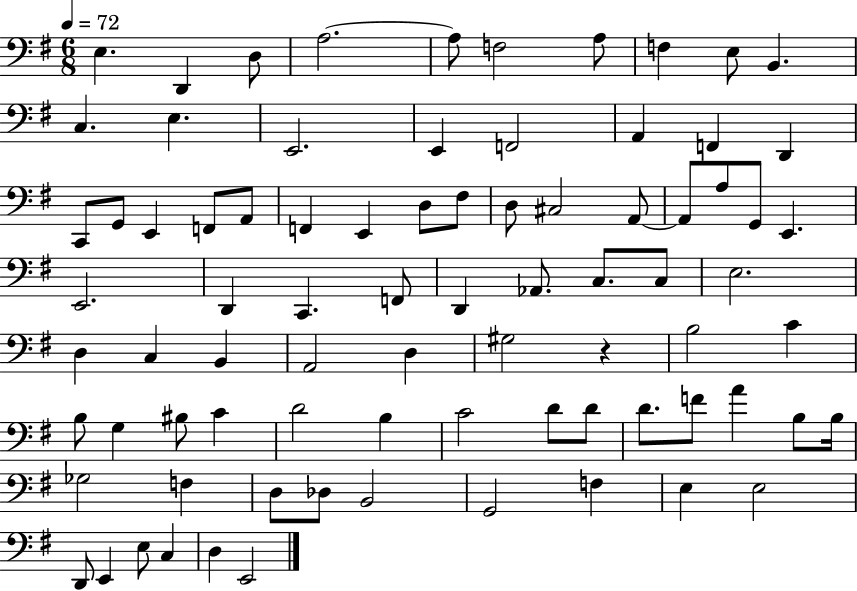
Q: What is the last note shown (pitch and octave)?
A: E2